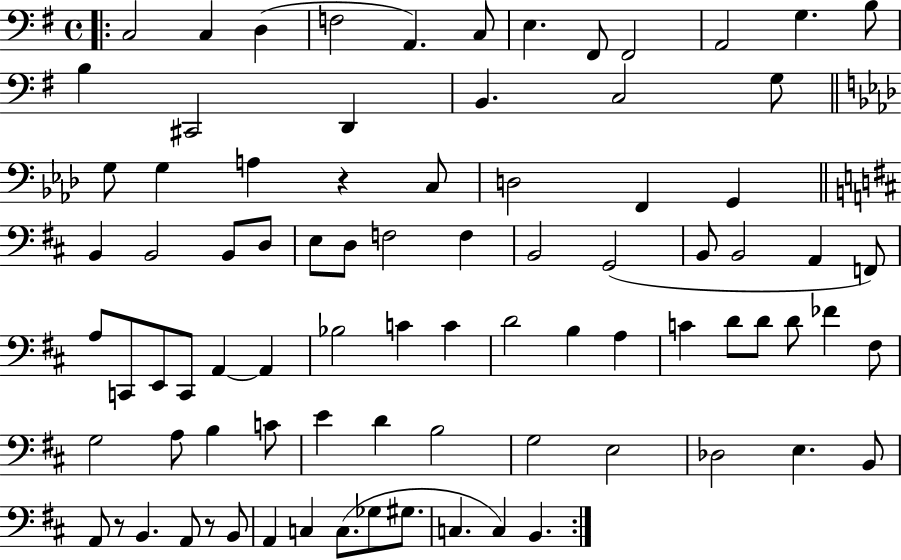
C3/h C3/q D3/q F3/h A2/q. C3/e E3/q. F#2/e F#2/h A2/h G3/q. B3/e B3/q C#2/h D2/q B2/q. C3/h G3/e G3/e G3/q A3/q R/q C3/e D3/h F2/q G2/q B2/q B2/h B2/e D3/e E3/e D3/e F3/h F3/q B2/h G2/h B2/e B2/h A2/q F2/e A3/e C2/e E2/e C2/e A2/q A2/q Bb3/h C4/q C4/q D4/h B3/q A3/q C4/q D4/e D4/e D4/e Fb4/q F#3/e G3/h A3/e B3/q C4/e E4/q D4/q B3/h G3/h E3/h Db3/h E3/q. B2/e A2/e R/e B2/q. A2/e R/e B2/e A2/q C3/q C3/e. Gb3/e G#3/e. C3/q. C3/q B2/q.